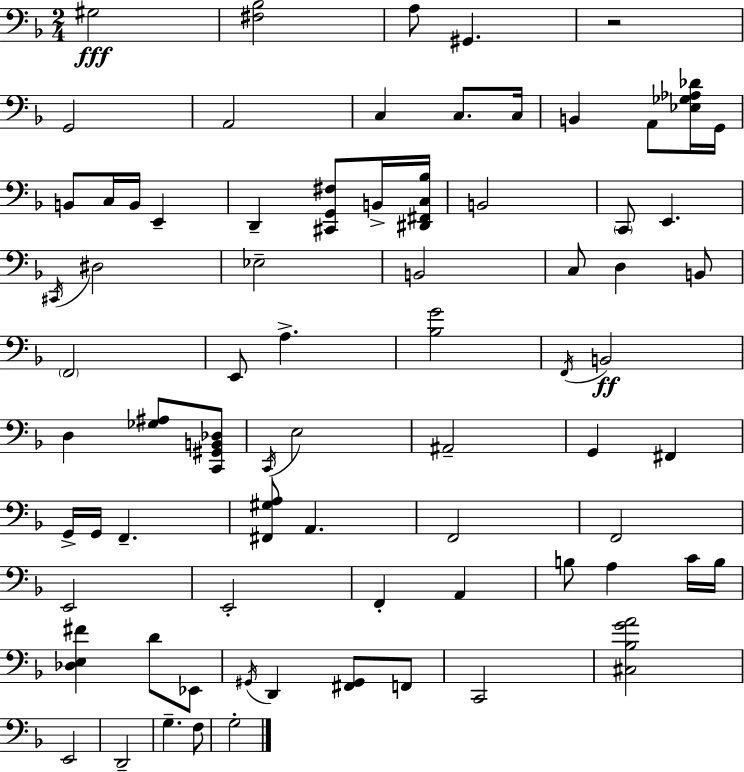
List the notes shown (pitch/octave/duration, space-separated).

G#3/h [F#3,Bb3]/h A3/e G#2/q. R/h G2/h A2/h C3/q C3/e. C3/s B2/q A2/e [Eb3,Gb3,Ab3,Db4]/s G2/s B2/e C3/s B2/s E2/q D2/q [C#2,G2,F#3]/e B2/s [D#2,F#2,C3,Bb3]/s B2/h C2/e E2/q. {C#2/s} D#3/h Eb3/h B2/h C3/e D3/q B2/e F2/h E2/e A3/q. [Bb3,G4]/h {F2/s} B2/h D3/q [Gb3,A#3]/e [C2,G#2,B2,Db3]/e {C2/s} E3/h A#2/h G2/q F#2/q G2/s G2/s F2/q. [F#2,G#3,A3]/e A2/q. F2/h F2/h E2/h E2/h F2/q A2/q B3/e A3/q C4/s B3/s [Db3,E3,F#4]/q D4/e Eb2/e {G#2/s} D2/q [F#2,G#2]/e F2/e C2/h [C#3,Bb3,G4,A4]/h E2/h D2/h G3/q. F3/e G3/h